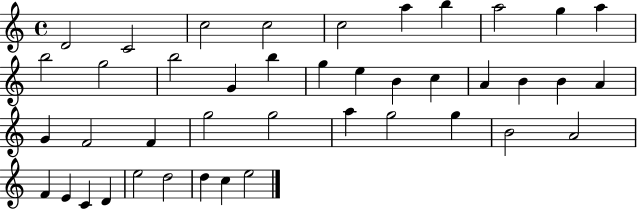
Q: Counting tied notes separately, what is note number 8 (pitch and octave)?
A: A5